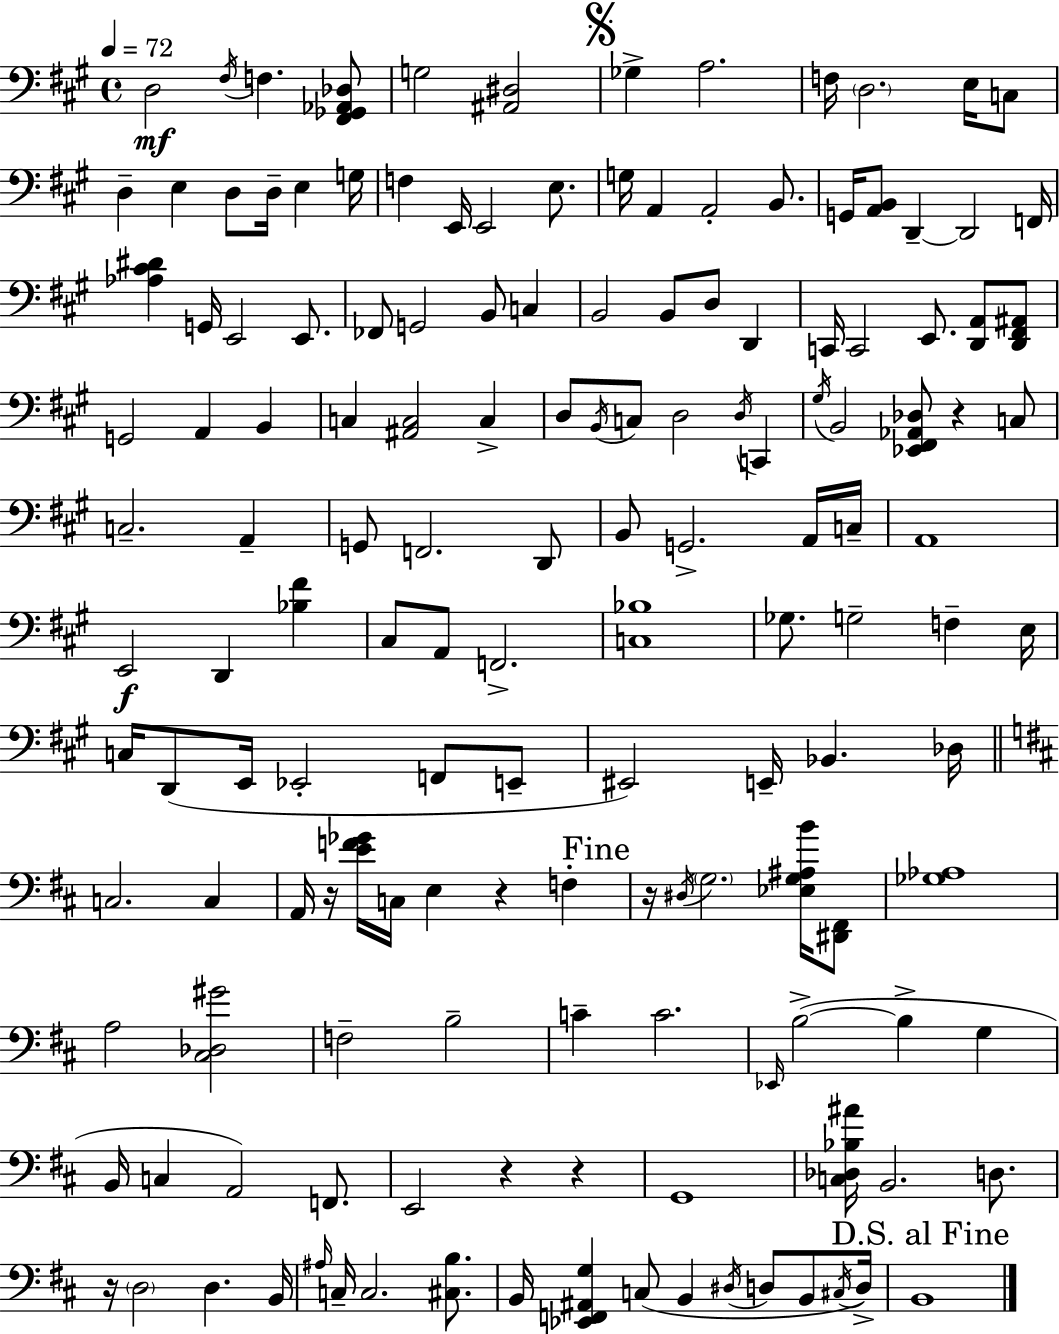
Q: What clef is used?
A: bass